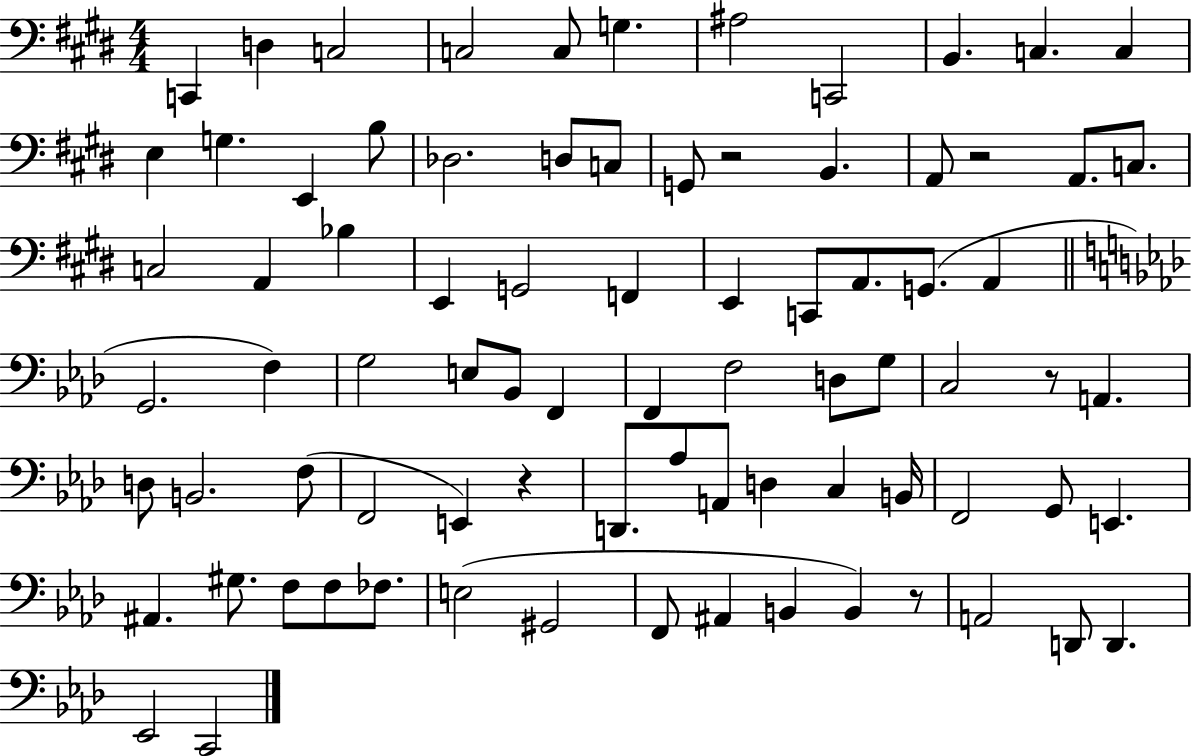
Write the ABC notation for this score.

X:1
T:
M:4/4
L:1/8
K:E clef=bass
=C,,2 =D,2 =C,4 | =C,4 =C, =G,3 | ^A,4 =C,,4 | B,,3 =C,3 =C,2 |
E,2 =G,3 E,,2 B, | _D,6 =D, =C, | =G,, z4 B,,3 | A,, z4 A,,3/2 =C,3/2 |
=C,4 A,,2 _B,2 | E,,2 =G,,4 =F,,2 | E,,2 =C,, A,,3/2 (=G,,3/2 A,,2 ||
K:Fm clef=bass
G,,6 F,2) | G,4 =E, B,, F,,2 | F,,2 F,4 =D, G, | C,4 z =A,,3 |
=D, =B,,6 (F, | F,,4 =E,,2) z2 | =D,,3/2 A, =A,, =D,2 C,2 =B,,/2 | F,,4 G,, =E,,3 |
^A,,3 ^G,3/2 F, F, _F,3/2 | (=E,4 ^G,,4 | F,, ^A,,2 =B,,2 =B,,2) z | =A,,4 =D,, =D,,3 |
E,,4 C,,4 |]